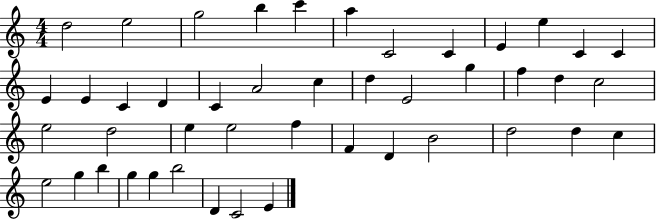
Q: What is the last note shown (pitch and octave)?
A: E4